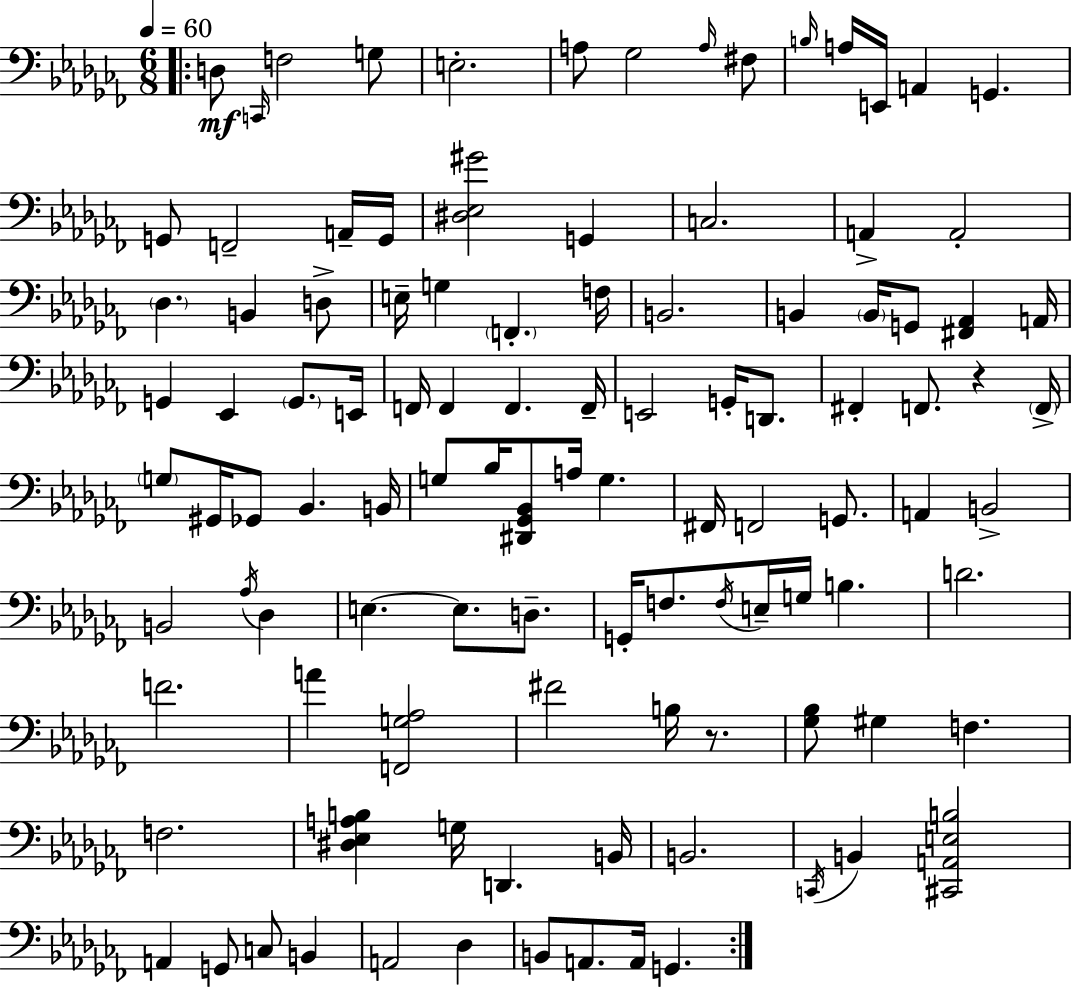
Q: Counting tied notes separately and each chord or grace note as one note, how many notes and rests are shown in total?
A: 107